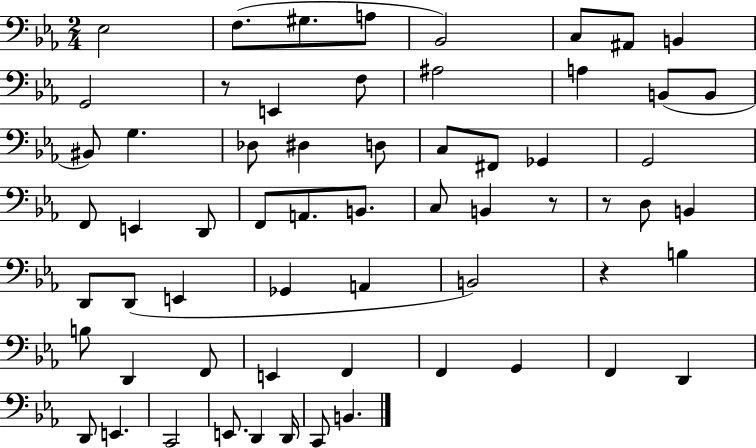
Eb3/h F3/e. G#3/e. A3/e Bb2/h C3/e A#2/e B2/q G2/h R/e E2/q F3/e A#3/h A3/q B2/e B2/e B#2/e G3/q. Db3/e D#3/q D3/e C3/e F#2/e Gb2/q G2/h F2/e E2/q D2/e F2/e A2/e. B2/e. C3/e B2/q R/e R/e D3/e B2/q D2/e D2/e E2/q Gb2/q A2/q B2/h R/q B3/q B3/e D2/q F2/e E2/q F2/q F2/q G2/q F2/q D2/q D2/e E2/q. C2/h E2/e. D2/q D2/s C2/e B2/q.